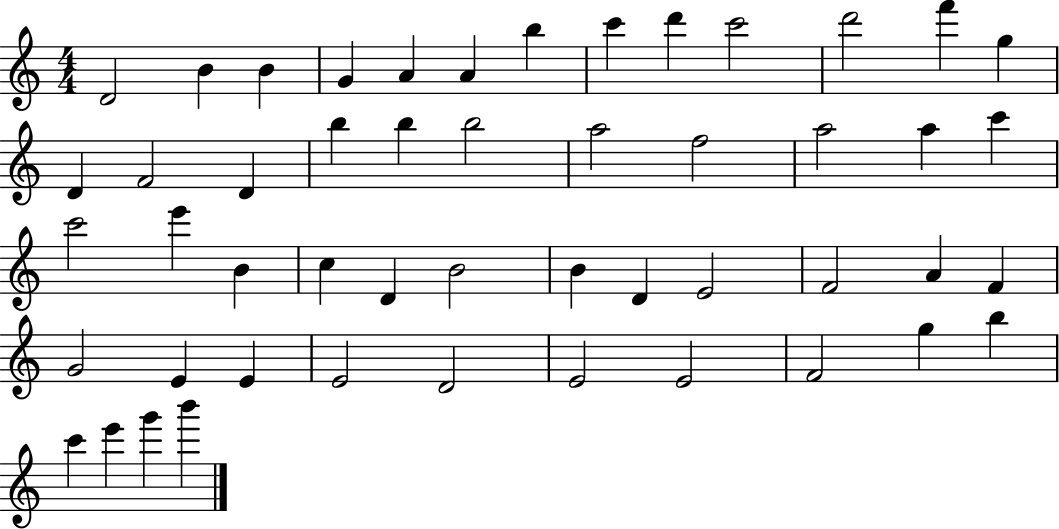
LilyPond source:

{
  \clef treble
  \numericTimeSignature
  \time 4/4
  \key c \major
  d'2 b'4 b'4 | g'4 a'4 a'4 b''4 | c'''4 d'''4 c'''2 | d'''2 f'''4 g''4 | \break d'4 f'2 d'4 | b''4 b''4 b''2 | a''2 f''2 | a''2 a''4 c'''4 | \break c'''2 e'''4 b'4 | c''4 d'4 b'2 | b'4 d'4 e'2 | f'2 a'4 f'4 | \break g'2 e'4 e'4 | e'2 d'2 | e'2 e'2 | f'2 g''4 b''4 | \break c'''4 e'''4 g'''4 b'''4 | \bar "|."
}